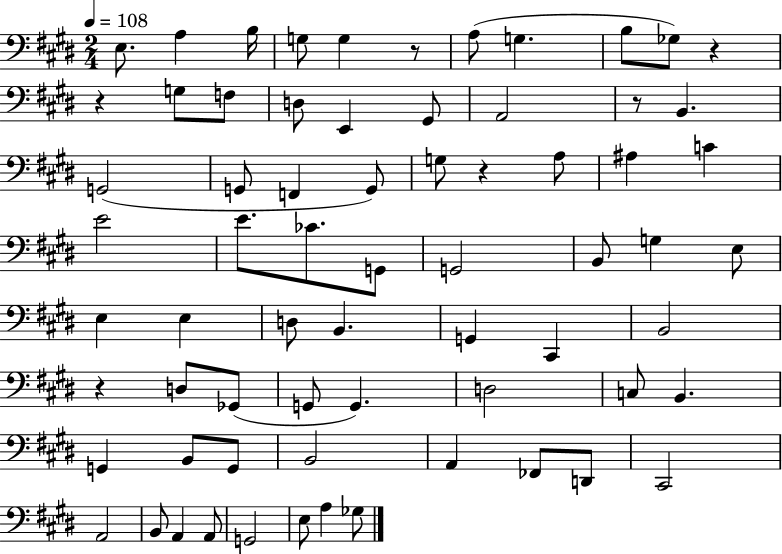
{
  \clef bass
  \numericTimeSignature
  \time 2/4
  \key e \major
  \tempo 4 = 108
  e8. a4 b16 | g8 g4 r8 | a8( g4. | b8 ges8) r4 | \break r4 g8 f8 | d8 e,4 gis,8 | a,2 | r8 b,4. | \break g,2( | g,8 f,4 g,8) | g8 r4 a8 | ais4 c'4 | \break e'2 | e'8. ces'8. g,8 | g,2 | b,8 g4 e8 | \break e4 e4 | d8 b,4. | g,4 cis,4 | b,2 | \break r4 d8 ges,8( | g,8 g,4.) | d2 | c8 b,4. | \break g,4 b,8 g,8 | b,2 | a,4 fes,8 d,8 | cis,2 | \break a,2 | b,8 a,4 a,8 | g,2 | e8 a4 ges8 | \break \bar "|."
}